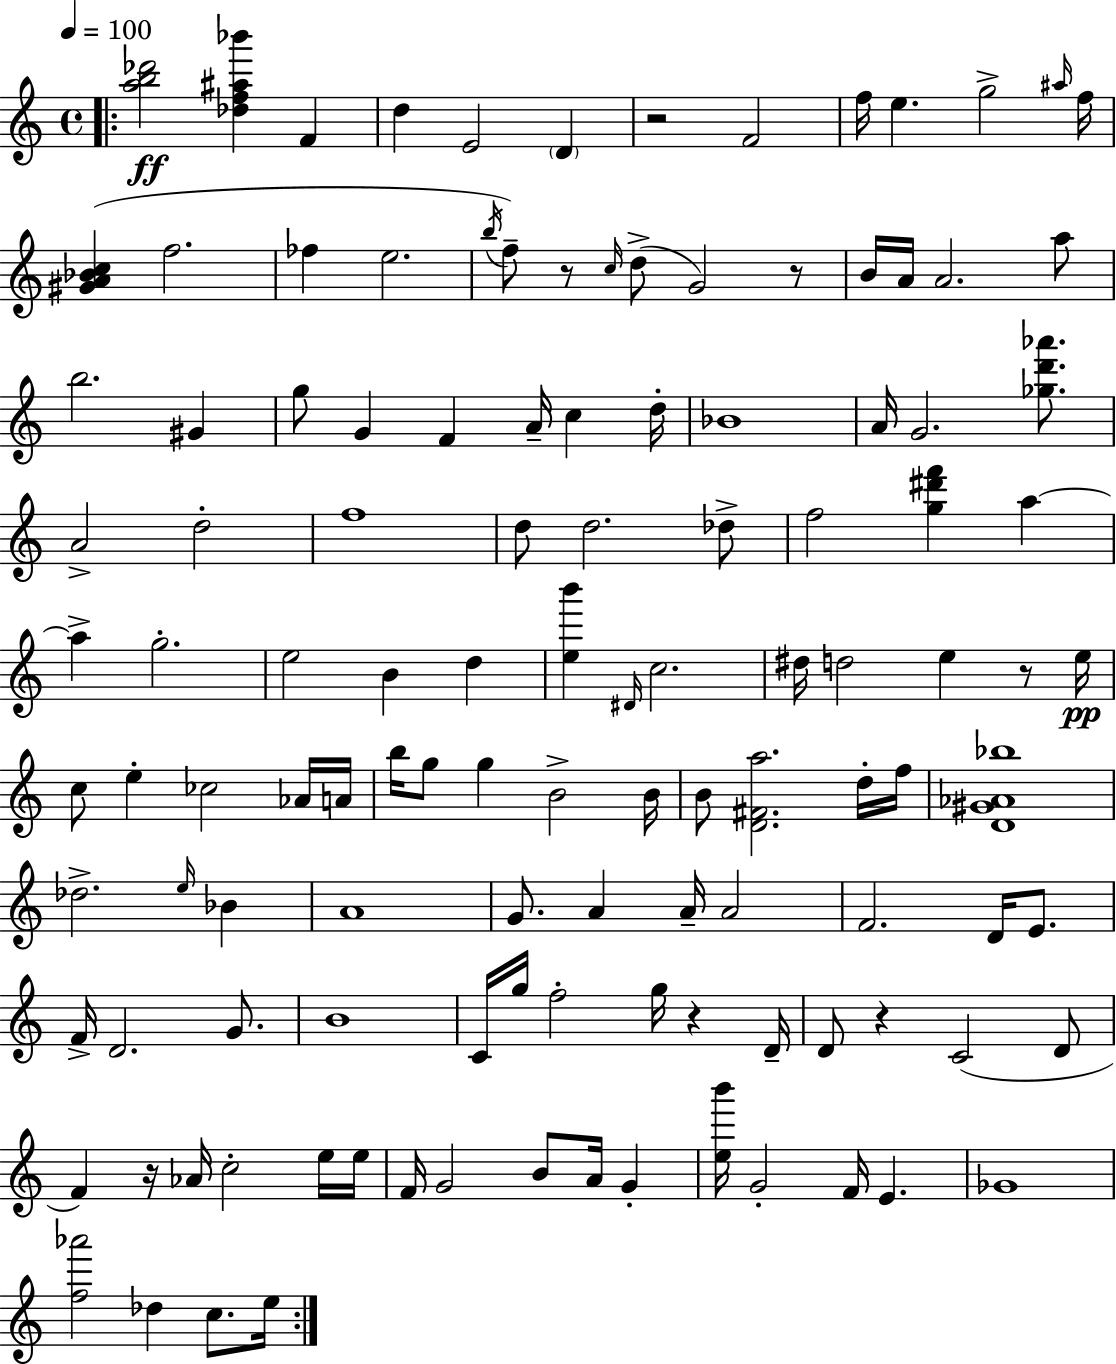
X:1
T:
M:C
L:1/8
Q:1/4=100
K:C
|: !ff![ab_d']4 [_df^a_b']2 F2 | d2 E4 D2 | z4 F4 | f/2 e3 !accent!g4 {^a/2} f/2 |
([^GA_Bc]2 f6 | _f2 e6 | {/b/2} !tenuto!f) z {c/2} (!accent!d G4) z | B/2 A/2 A6 a |
b6 ^G2 | g G2 F2 !tenuto!A/2 c2 .d/2 | _B8 | A/2 G6 [_gd'_a']3/2 |
!accent!A4 .d4 | f8 | d d6 !accent!_d | f4 [g^d'f']2 a2- |
!accent!a2 .g6 | e4 B2 d2 | [eb']2 {^D/2} c6 | ^d/2 =d4 e2 z !pp!e/2 |
c .e2 _c4 _A/2 =A/2 | b/2 g g2 !accent!B4 B/2 | B [D^Fa]6 .d/2 =f/2 | [D^G_A_b]8 |
!accent!_d6 {e/2} _B2 | A8 | G3/2 A2 !tenuto!A/2 A4 | F6 D/2 E3/2 |
!accent!F/2 D6 G3/2 | B8 | C/2 g/2 .f4 g/2 z2 !tenuto!D/2 | D z2 (C4 D |
F2) z/2 _A/2 .c4 e/2 e/2 | F/2 G4 B A/2 .G2 | [eb']/2 .G4 F/2 E3 | _G8 |
[f_a']4 _d2 c3/2 e/2 :|